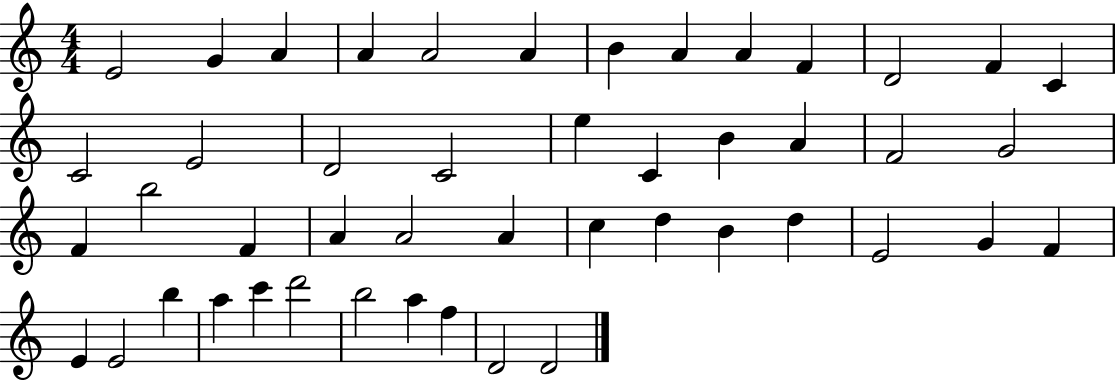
E4/h G4/q A4/q A4/q A4/h A4/q B4/q A4/q A4/q F4/q D4/h F4/q C4/q C4/h E4/h D4/h C4/h E5/q C4/q B4/q A4/q F4/h G4/h F4/q B5/h F4/q A4/q A4/h A4/q C5/q D5/q B4/q D5/q E4/h G4/q F4/q E4/q E4/h B5/q A5/q C6/q D6/h B5/h A5/q F5/q D4/h D4/h